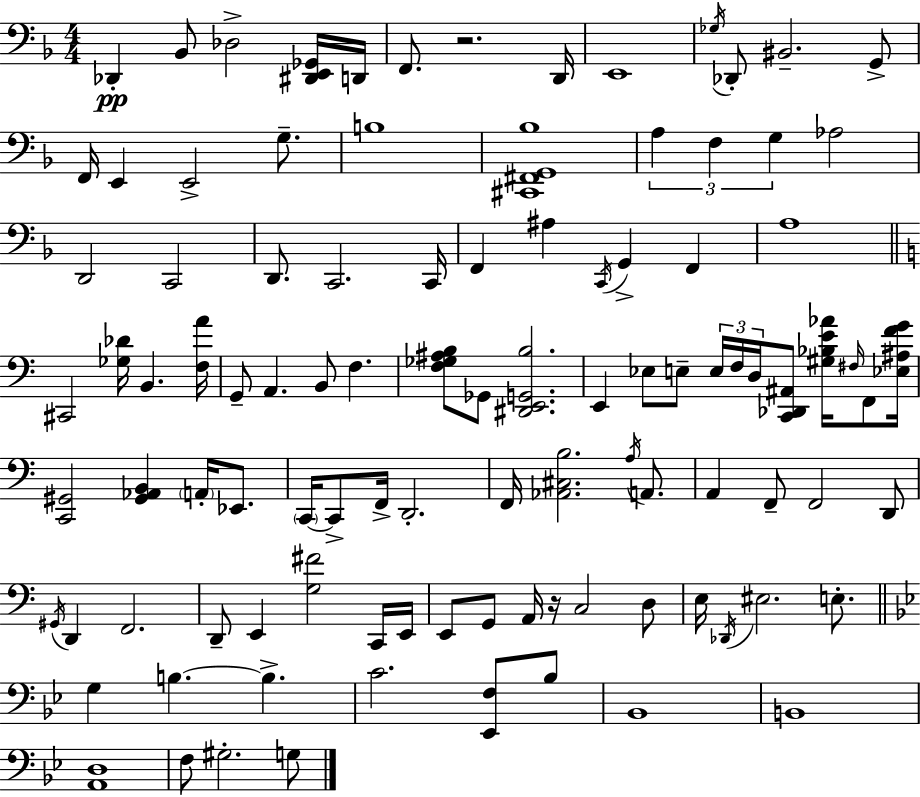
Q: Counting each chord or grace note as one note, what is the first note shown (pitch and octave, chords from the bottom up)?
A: Db2